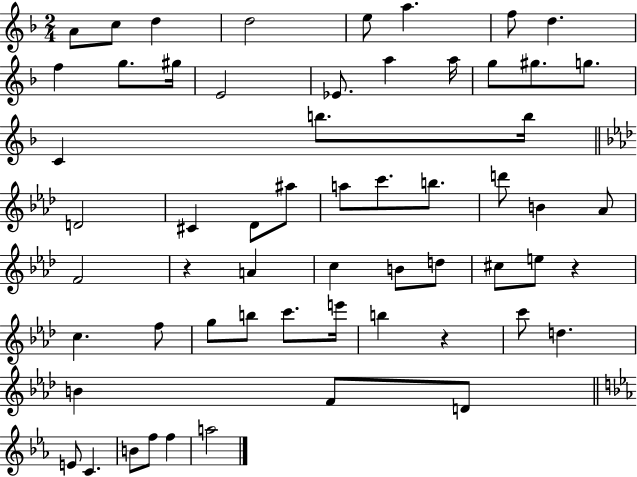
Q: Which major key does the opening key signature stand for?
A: F major